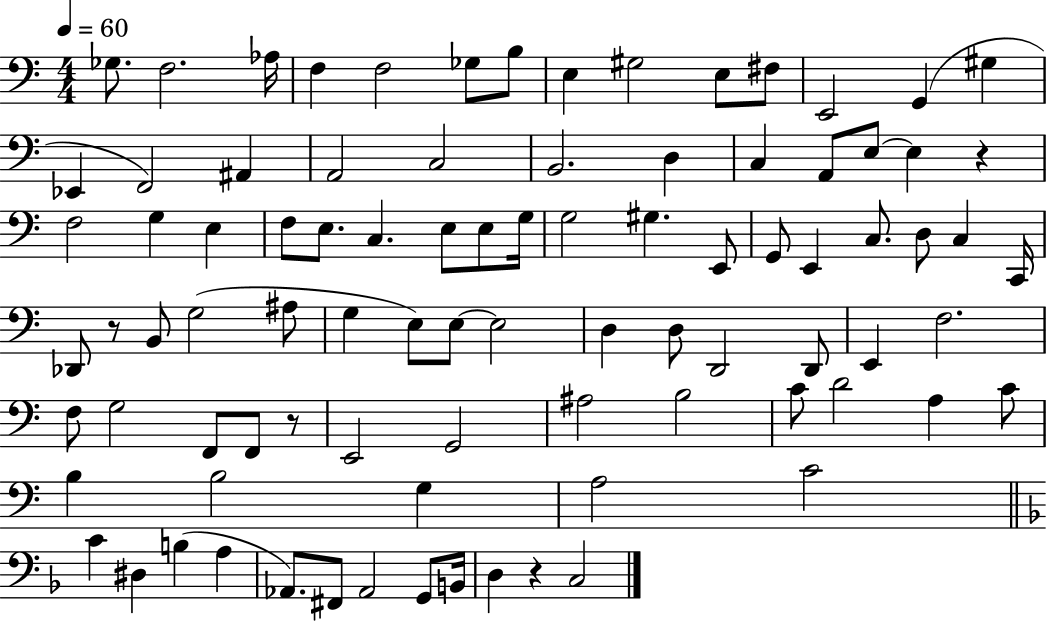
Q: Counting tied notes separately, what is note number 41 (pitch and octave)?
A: D3